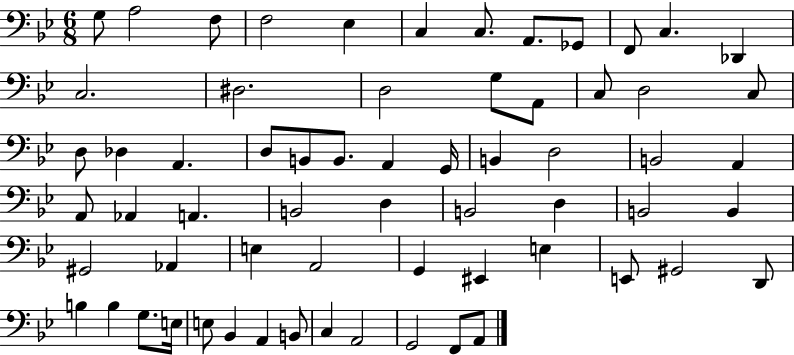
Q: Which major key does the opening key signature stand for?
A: Bb major